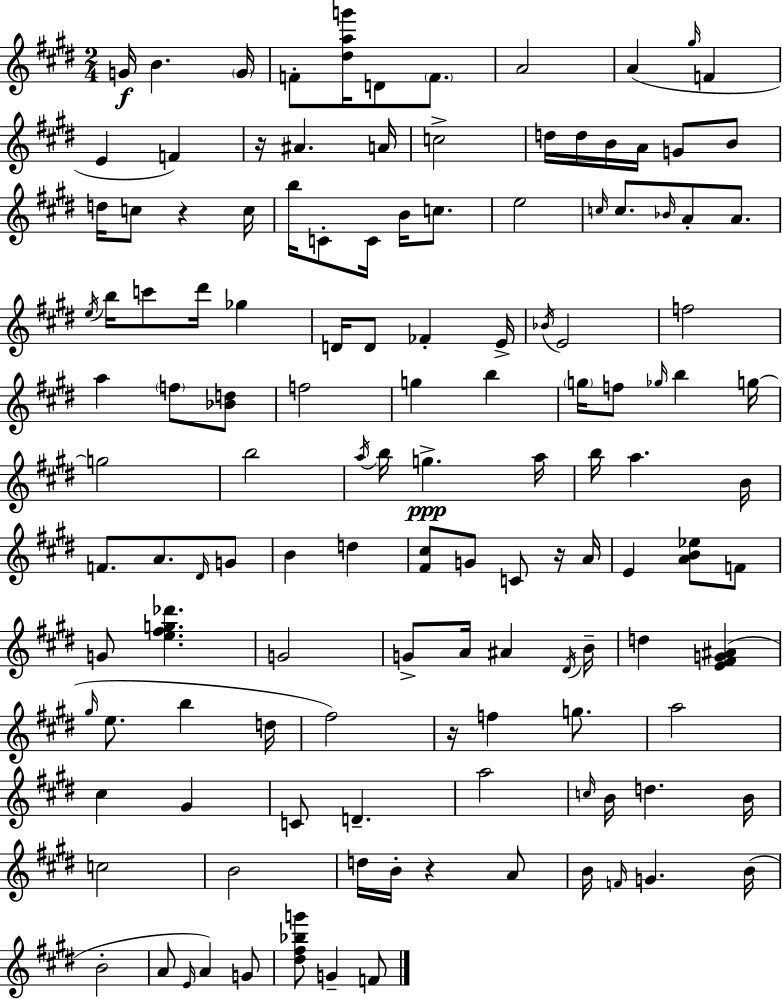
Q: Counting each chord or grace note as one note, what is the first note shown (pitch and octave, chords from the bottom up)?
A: G4